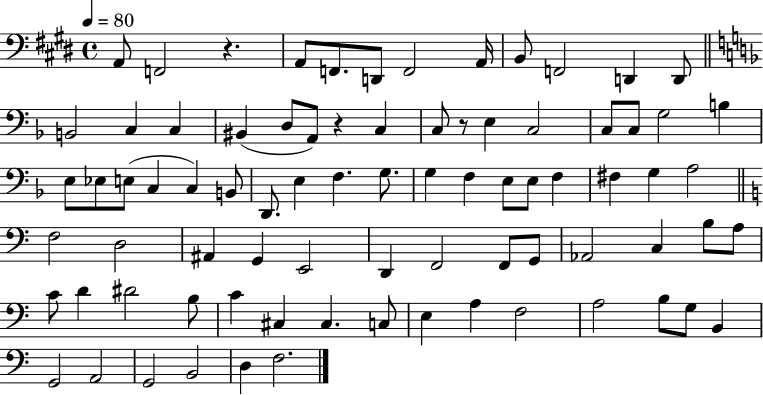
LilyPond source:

{
  \clef bass
  \time 4/4
  \defaultTimeSignature
  \key e \major
  \tempo 4 = 80
  a,8 f,2 r4. | a,8 f,8. d,8 f,2 a,16 | b,8 f,2 d,4 d,8 | \bar "||" \break \key d \minor b,2 c4 c4 | bis,4( d8 a,8) r4 c4 | c8 r8 e4 c2 | c8 c8 g2 b4 | \break e8 ees8 e8( c4 c4) b,8 | d,8. e4 f4. g8. | g4 f4 e8 e8 f4 | fis4 g4 a2 | \break \bar "||" \break \key c \major f2 d2 | ais,4 g,4 e,2 | d,4 f,2 f,8 g,8 | aes,2 c4 b8 a8 | \break c'8 d'4 dis'2 b8 | c'4 cis4 cis4. c8 | e4 a4 f2 | a2 b8 g8 b,4 | \break g,2 a,2 | g,2 b,2 | d4 f2. | \bar "|."
}